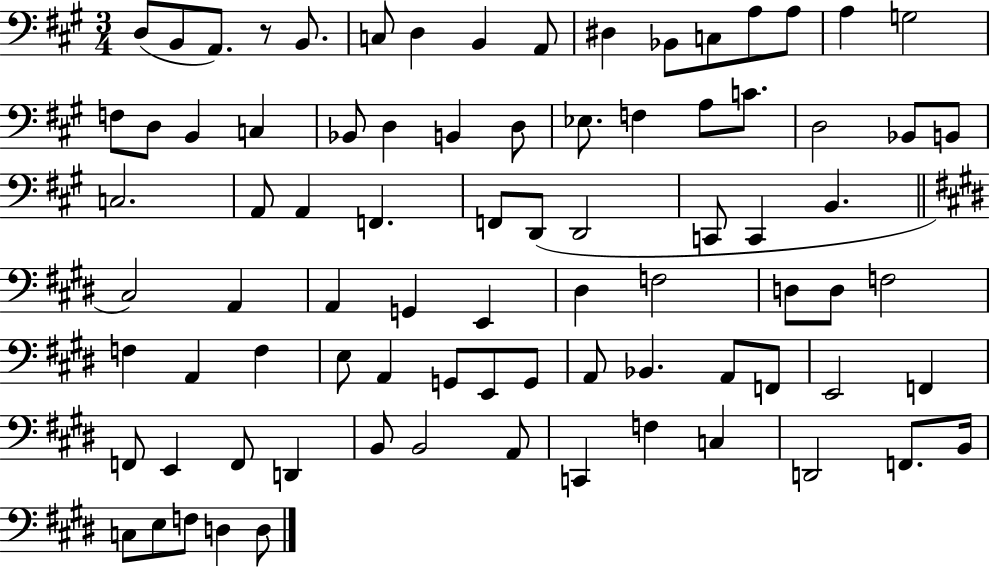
D3/e B2/e A2/e. R/e B2/e. C3/e D3/q B2/q A2/e D#3/q Bb2/e C3/e A3/e A3/e A3/q G3/h F3/e D3/e B2/q C3/q Bb2/e D3/q B2/q D3/e Eb3/e. F3/q A3/e C4/e. D3/h Bb2/e B2/e C3/h. A2/e A2/q F2/q. F2/e D2/e D2/h C2/e C2/q B2/q. C#3/h A2/q A2/q G2/q E2/q D#3/q F3/h D3/e D3/e F3/h F3/q A2/q F3/q E3/e A2/q G2/e E2/e G2/e A2/e Bb2/q. A2/e F2/e E2/h F2/q F2/e E2/q F2/e D2/q B2/e B2/h A2/e C2/q F3/q C3/q D2/h F2/e. B2/s C3/e E3/e F3/e D3/q D3/e